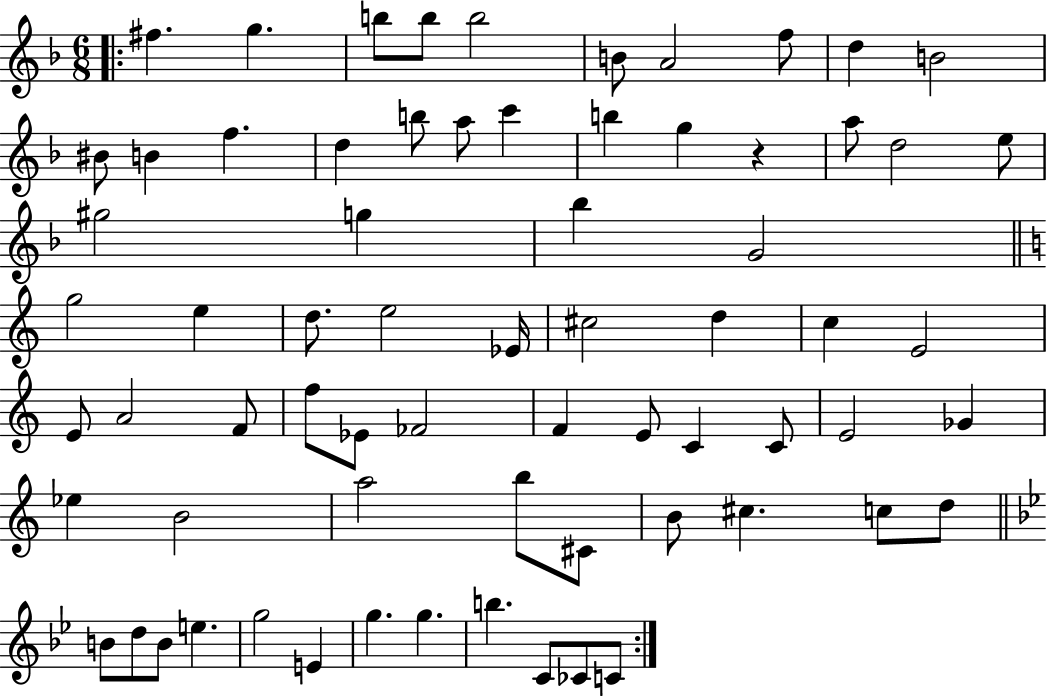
F#5/q. G5/q. B5/e B5/e B5/h B4/e A4/h F5/e D5/q B4/h B#4/e B4/q F5/q. D5/q B5/e A5/e C6/q B5/q G5/q R/q A5/e D5/h E5/e G#5/h G5/q Bb5/q G4/h G5/h E5/q D5/e. E5/h Eb4/s C#5/h D5/q C5/q E4/h E4/e A4/h F4/e F5/e Eb4/e Fb4/h F4/q E4/e C4/q C4/e E4/h Gb4/q Eb5/q B4/h A5/h B5/e C#4/e B4/e C#5/q. C5/e D5/e B4/e D5/e B4/e E5/q. G5/h E4/q G5/q. G5/q. B5/q. C4/e Cb4/e C4/e